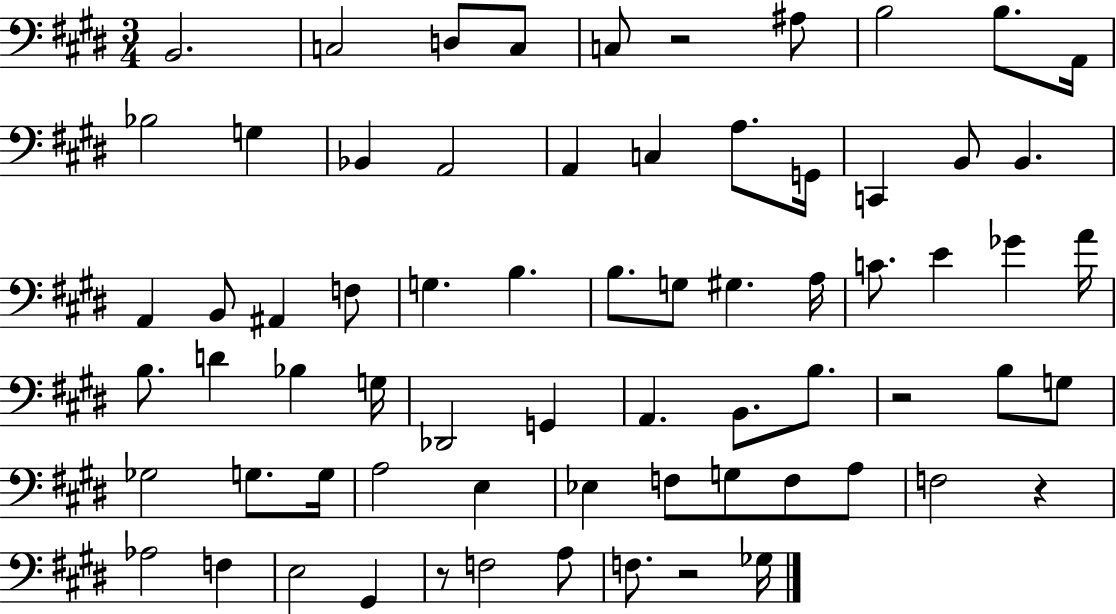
X:1
T:
M:3/4
L:1/8
K:E clef=bass
B,,6 | =C,4 =D, =C, | =C, z4 ^A, | B,4 B,3/2 A,,/2 |
_B,4 =G,2 | _B,,2 A,,4 | A,,2 =C,2 A,3/2 =G,,/2 | =C,,2 B,, B,,3 |
A,,2 B,, ^A,,2 =F, | =G,3 B,3 | B,3/2 =G, ^G,3 A,/2 | =C3/2 E2 _G2 A/2 |
B,3/2 =D2 _B,2 =G,/2 | _D,,4 =G,,2 | A,,3 B,,3/2 B,3/2 | z4 B, =G, |
_G,4 =G,3/2 =G,/2 | A,4 E,2 | _E,2 =F, =G, =F, A, | =F,4 z2 |
_A,4 =F,2 | E,4 G,,2 | z =F,4 A, | =F,3/2 z4 _G,/2 |]